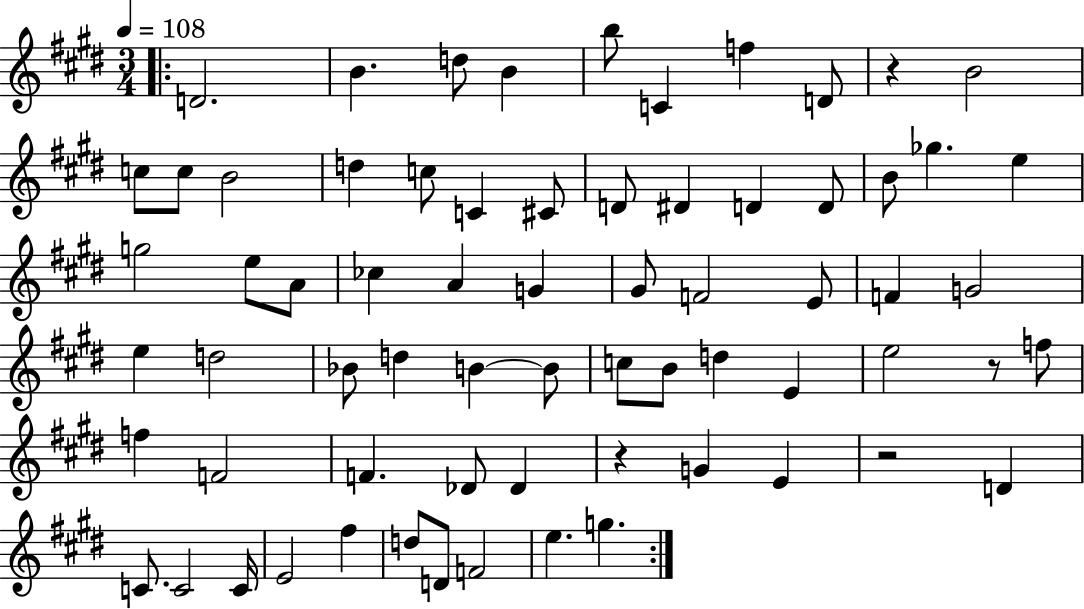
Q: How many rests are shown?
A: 4